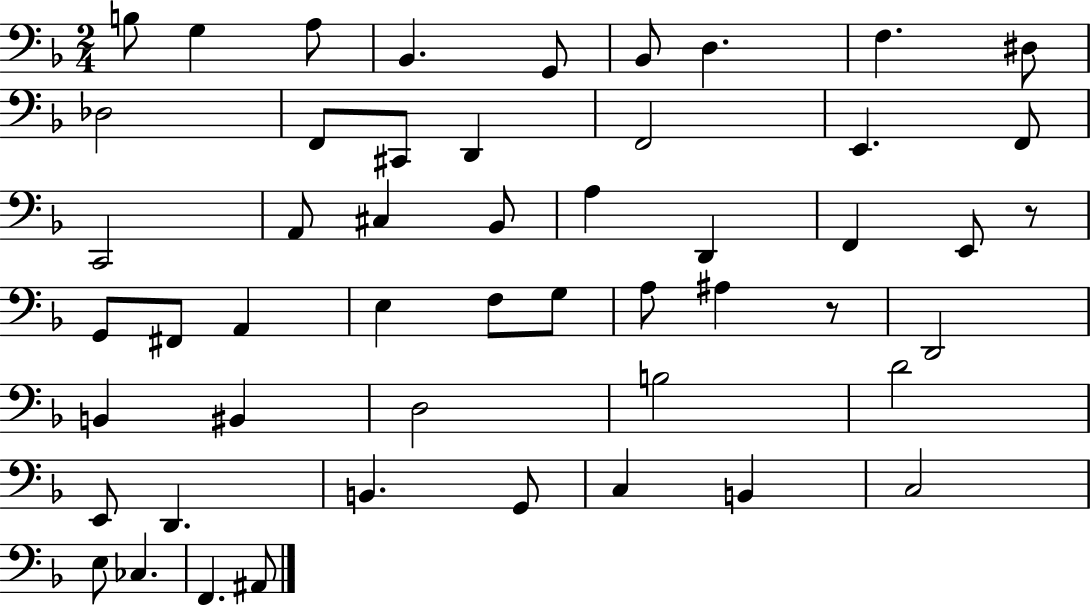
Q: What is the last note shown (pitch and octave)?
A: A#2